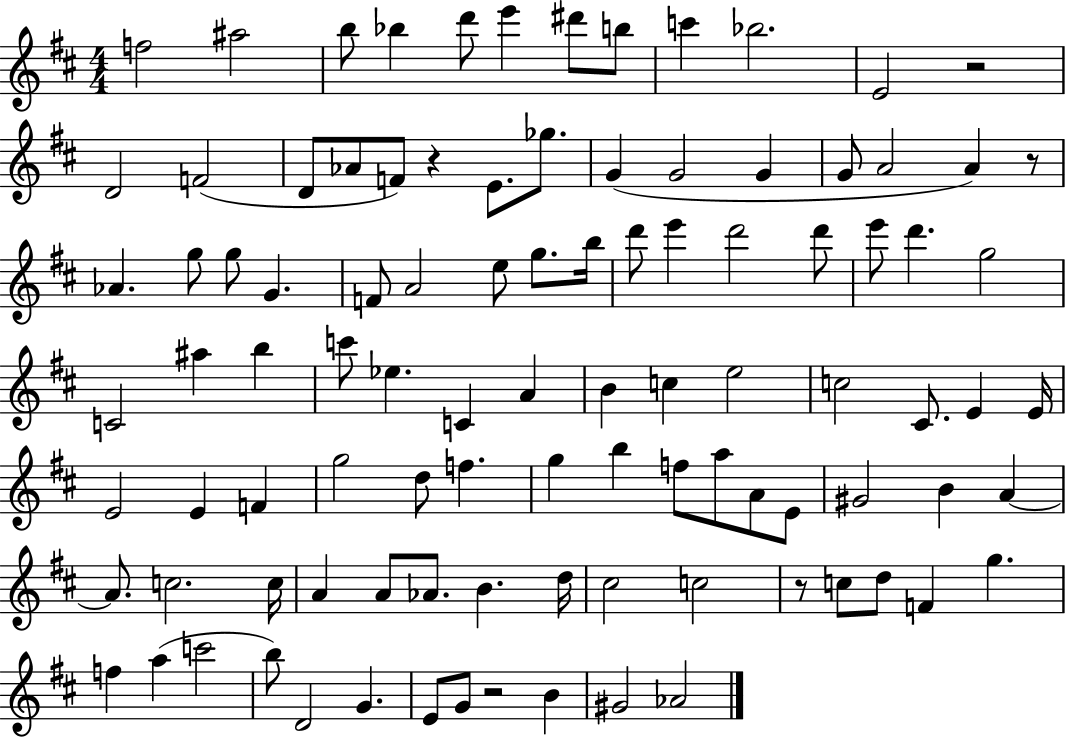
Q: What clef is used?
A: treble